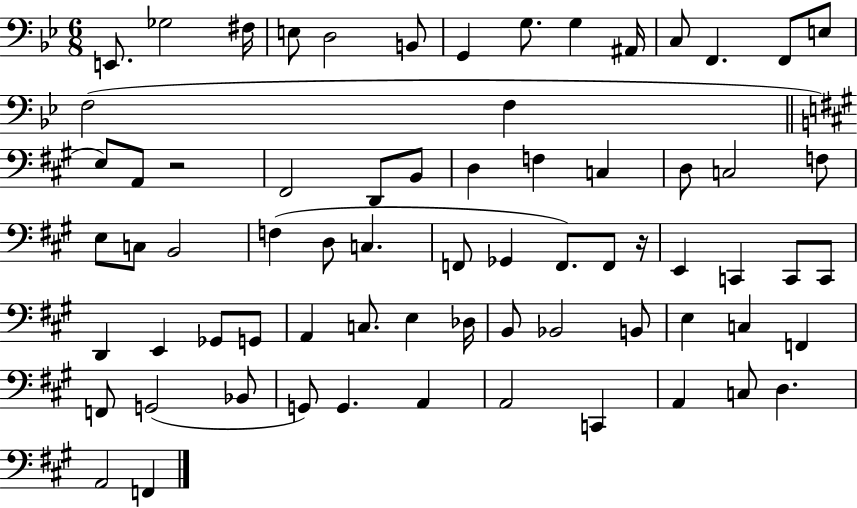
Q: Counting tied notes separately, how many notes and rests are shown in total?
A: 70